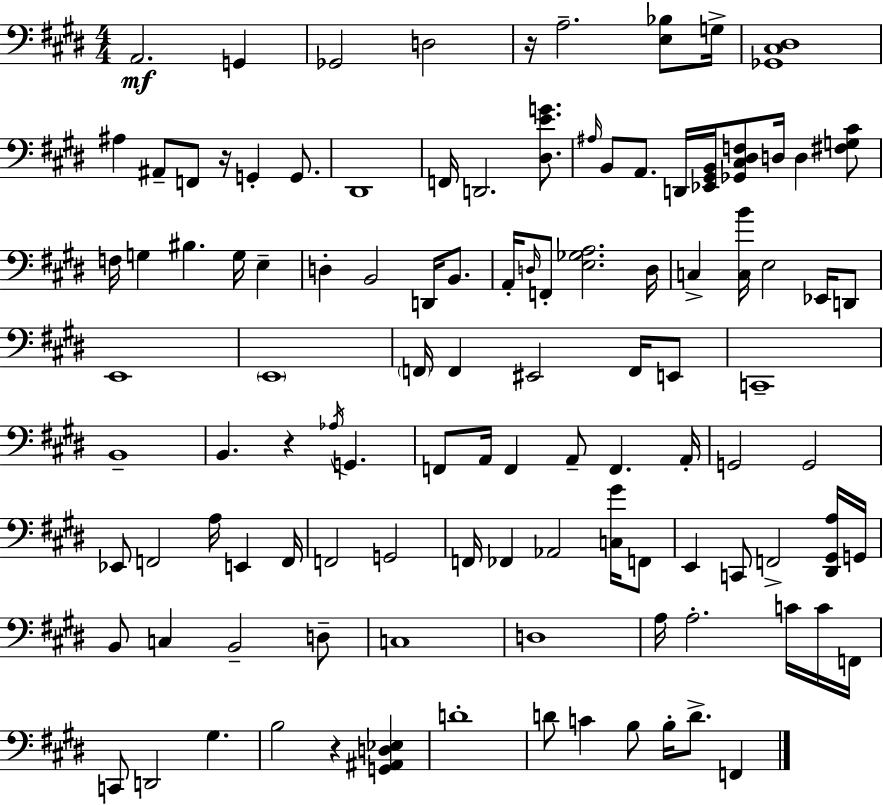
A2/h. G2/q Gb2/h D3/h R/s A3/h. [E3,Bb3]/e G3/s [Gb2,C#3,D#3]/w A#3/q A#2/e F2/e R/s G2/q G2/e. D#2/w F2/s D2/h. [D#3,E4,G4]/e. {A#3/s} B2/e A2/e. D2/s [Eb2,G#2,B2]/s [Gb2,C#3,D#3,F3]/e D3/s D3/q [F#3,G3,C#4]/e F3/s G3/q B#3/q. G3/s E3/q D3/q B2/h D2/s B2/e. A2/s {D3/s} F2/e [E3,Gb3,A3]/h. D3/s C3/q [C3,B4]/s E3/h Eb2/s D2/e E2/w E2/w F2/s F2/q E#2/h F2/s E2/e C2/w B2/w B2/q. R/q {Ab3/s} G2/q. F2/e A2/s F2/q A2/e F2/q. A2/s G2/h G2/h Eb2/e F2/h A3/s E2/q F2/s F2/h G2/h F2/s Fb2/q Ab2/h [C3,G#4]/s F2/e E2/q C2/e F2/h [D#2,G#2,A3]/s G2/s B2/e C3/q B2/h D3/e C3/w D3/w A3/s A3/h. C4/s C4/s F2/s C2/e D2/h G#3/q. B3/h R/q [G2,A#2,D3,Eb3]/q D4/w D4/e C4/q B3/e B3/s D4/e. F2/q